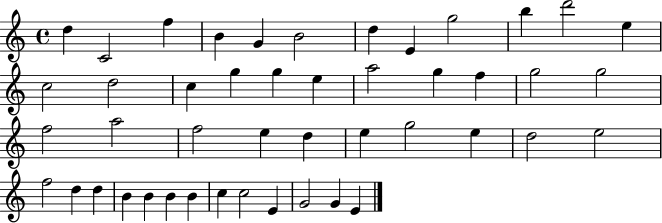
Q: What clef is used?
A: treble